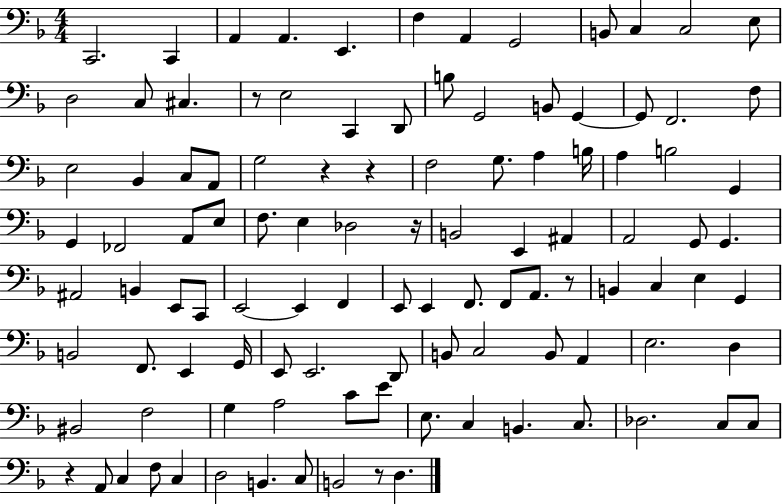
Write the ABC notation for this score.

X:1
T:
M:4/4
L:1/8
K:F clef=bass
C,,6 C,,2 | A,,2 A,,3 E,,3 | F,2 A,,2 G,,4 | =B,, C,2 C,4 E, |
D,4 C, ^C,3 | z E,4 C,,2 D,, | =B, G,,4 =B,, G,,2- | G,, F,,6 F, |
E,4 B,,2 C, A,, | G,4 z2 z2 | F,4 G,3/2 A,2 =B,/2 | A,2 =B,4 G,,2 |
G,,2 _F,,4 A,, E, | F,3/2 E,2 _D,4 z/2 | =B,,4 E,,2 ^A,,2 | A,,4 G,, G,,3 |
^A,,4 =B,,2 E,, C,, | E,,4- E,,2 F,,2 | E,, E,,2 F,,3/2 F,, A,,3/2 z | =B,,2 C,2 E,2 G,,2 |
=B,,4 F,,3/2 E,,2 G,,/2 | E,, E,,6 D,, | =B,, C,4 =B,, A,,2 | E,6 D,2 |
^B,,4 F,4 | G,2 A,4 C E | E,3/2 C,2 =B,,3 C,3/2 | _D,6 C, C, |
z2 A,, C,2 F, C,2 | D,4 =B,,3 C, | =B,,4 z D,3 |]